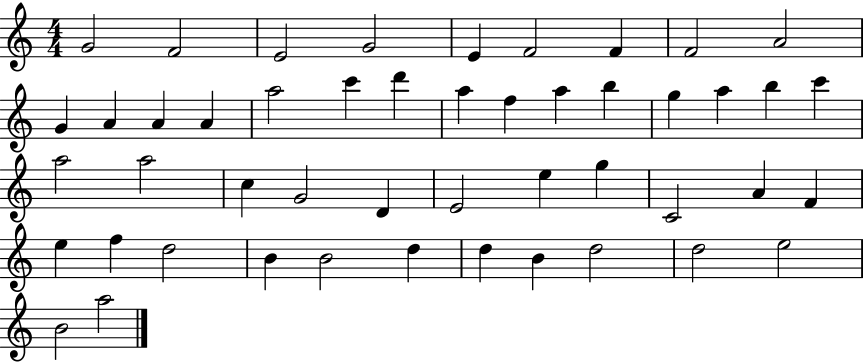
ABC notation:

X:1
T:
M:4/4
L:1/8
K:C
G4 F4 | E4 G4 | E2 F4 F2 | F4 A4 |
G2 A2 A2 A2 | a4 c'2 d'2 | a2 f2 a2 b2 | g2 a2 b2 c'2 |
a4 a4 | c2 G4 D2 | E4 e2 g2 | C4 A2 F2 |
e2 f2 d4 | B2 B4 d2 | d2 B2 d4 | d4 e4 |
B4 a4 |]